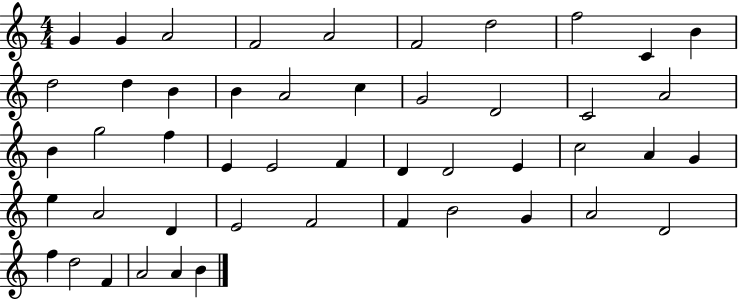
X:1
T:
M:4/4
L:1/8
K:C
G2 G2 A4 | F4 A4 | F4 d4 | f4 C2 B2 |
d4 d2 B2 | B2 A4 c2 | G4 D4 | C4 A4 |
B2 g4 f2 | E2 E4 F2 | D2 D4 E2 | c4 A2 G2 |
e2 A4 D2 | E4 F4 | F2 B4 G2 | A4 D4 |
f2 d4 F2 | A4 A2 B2 |]